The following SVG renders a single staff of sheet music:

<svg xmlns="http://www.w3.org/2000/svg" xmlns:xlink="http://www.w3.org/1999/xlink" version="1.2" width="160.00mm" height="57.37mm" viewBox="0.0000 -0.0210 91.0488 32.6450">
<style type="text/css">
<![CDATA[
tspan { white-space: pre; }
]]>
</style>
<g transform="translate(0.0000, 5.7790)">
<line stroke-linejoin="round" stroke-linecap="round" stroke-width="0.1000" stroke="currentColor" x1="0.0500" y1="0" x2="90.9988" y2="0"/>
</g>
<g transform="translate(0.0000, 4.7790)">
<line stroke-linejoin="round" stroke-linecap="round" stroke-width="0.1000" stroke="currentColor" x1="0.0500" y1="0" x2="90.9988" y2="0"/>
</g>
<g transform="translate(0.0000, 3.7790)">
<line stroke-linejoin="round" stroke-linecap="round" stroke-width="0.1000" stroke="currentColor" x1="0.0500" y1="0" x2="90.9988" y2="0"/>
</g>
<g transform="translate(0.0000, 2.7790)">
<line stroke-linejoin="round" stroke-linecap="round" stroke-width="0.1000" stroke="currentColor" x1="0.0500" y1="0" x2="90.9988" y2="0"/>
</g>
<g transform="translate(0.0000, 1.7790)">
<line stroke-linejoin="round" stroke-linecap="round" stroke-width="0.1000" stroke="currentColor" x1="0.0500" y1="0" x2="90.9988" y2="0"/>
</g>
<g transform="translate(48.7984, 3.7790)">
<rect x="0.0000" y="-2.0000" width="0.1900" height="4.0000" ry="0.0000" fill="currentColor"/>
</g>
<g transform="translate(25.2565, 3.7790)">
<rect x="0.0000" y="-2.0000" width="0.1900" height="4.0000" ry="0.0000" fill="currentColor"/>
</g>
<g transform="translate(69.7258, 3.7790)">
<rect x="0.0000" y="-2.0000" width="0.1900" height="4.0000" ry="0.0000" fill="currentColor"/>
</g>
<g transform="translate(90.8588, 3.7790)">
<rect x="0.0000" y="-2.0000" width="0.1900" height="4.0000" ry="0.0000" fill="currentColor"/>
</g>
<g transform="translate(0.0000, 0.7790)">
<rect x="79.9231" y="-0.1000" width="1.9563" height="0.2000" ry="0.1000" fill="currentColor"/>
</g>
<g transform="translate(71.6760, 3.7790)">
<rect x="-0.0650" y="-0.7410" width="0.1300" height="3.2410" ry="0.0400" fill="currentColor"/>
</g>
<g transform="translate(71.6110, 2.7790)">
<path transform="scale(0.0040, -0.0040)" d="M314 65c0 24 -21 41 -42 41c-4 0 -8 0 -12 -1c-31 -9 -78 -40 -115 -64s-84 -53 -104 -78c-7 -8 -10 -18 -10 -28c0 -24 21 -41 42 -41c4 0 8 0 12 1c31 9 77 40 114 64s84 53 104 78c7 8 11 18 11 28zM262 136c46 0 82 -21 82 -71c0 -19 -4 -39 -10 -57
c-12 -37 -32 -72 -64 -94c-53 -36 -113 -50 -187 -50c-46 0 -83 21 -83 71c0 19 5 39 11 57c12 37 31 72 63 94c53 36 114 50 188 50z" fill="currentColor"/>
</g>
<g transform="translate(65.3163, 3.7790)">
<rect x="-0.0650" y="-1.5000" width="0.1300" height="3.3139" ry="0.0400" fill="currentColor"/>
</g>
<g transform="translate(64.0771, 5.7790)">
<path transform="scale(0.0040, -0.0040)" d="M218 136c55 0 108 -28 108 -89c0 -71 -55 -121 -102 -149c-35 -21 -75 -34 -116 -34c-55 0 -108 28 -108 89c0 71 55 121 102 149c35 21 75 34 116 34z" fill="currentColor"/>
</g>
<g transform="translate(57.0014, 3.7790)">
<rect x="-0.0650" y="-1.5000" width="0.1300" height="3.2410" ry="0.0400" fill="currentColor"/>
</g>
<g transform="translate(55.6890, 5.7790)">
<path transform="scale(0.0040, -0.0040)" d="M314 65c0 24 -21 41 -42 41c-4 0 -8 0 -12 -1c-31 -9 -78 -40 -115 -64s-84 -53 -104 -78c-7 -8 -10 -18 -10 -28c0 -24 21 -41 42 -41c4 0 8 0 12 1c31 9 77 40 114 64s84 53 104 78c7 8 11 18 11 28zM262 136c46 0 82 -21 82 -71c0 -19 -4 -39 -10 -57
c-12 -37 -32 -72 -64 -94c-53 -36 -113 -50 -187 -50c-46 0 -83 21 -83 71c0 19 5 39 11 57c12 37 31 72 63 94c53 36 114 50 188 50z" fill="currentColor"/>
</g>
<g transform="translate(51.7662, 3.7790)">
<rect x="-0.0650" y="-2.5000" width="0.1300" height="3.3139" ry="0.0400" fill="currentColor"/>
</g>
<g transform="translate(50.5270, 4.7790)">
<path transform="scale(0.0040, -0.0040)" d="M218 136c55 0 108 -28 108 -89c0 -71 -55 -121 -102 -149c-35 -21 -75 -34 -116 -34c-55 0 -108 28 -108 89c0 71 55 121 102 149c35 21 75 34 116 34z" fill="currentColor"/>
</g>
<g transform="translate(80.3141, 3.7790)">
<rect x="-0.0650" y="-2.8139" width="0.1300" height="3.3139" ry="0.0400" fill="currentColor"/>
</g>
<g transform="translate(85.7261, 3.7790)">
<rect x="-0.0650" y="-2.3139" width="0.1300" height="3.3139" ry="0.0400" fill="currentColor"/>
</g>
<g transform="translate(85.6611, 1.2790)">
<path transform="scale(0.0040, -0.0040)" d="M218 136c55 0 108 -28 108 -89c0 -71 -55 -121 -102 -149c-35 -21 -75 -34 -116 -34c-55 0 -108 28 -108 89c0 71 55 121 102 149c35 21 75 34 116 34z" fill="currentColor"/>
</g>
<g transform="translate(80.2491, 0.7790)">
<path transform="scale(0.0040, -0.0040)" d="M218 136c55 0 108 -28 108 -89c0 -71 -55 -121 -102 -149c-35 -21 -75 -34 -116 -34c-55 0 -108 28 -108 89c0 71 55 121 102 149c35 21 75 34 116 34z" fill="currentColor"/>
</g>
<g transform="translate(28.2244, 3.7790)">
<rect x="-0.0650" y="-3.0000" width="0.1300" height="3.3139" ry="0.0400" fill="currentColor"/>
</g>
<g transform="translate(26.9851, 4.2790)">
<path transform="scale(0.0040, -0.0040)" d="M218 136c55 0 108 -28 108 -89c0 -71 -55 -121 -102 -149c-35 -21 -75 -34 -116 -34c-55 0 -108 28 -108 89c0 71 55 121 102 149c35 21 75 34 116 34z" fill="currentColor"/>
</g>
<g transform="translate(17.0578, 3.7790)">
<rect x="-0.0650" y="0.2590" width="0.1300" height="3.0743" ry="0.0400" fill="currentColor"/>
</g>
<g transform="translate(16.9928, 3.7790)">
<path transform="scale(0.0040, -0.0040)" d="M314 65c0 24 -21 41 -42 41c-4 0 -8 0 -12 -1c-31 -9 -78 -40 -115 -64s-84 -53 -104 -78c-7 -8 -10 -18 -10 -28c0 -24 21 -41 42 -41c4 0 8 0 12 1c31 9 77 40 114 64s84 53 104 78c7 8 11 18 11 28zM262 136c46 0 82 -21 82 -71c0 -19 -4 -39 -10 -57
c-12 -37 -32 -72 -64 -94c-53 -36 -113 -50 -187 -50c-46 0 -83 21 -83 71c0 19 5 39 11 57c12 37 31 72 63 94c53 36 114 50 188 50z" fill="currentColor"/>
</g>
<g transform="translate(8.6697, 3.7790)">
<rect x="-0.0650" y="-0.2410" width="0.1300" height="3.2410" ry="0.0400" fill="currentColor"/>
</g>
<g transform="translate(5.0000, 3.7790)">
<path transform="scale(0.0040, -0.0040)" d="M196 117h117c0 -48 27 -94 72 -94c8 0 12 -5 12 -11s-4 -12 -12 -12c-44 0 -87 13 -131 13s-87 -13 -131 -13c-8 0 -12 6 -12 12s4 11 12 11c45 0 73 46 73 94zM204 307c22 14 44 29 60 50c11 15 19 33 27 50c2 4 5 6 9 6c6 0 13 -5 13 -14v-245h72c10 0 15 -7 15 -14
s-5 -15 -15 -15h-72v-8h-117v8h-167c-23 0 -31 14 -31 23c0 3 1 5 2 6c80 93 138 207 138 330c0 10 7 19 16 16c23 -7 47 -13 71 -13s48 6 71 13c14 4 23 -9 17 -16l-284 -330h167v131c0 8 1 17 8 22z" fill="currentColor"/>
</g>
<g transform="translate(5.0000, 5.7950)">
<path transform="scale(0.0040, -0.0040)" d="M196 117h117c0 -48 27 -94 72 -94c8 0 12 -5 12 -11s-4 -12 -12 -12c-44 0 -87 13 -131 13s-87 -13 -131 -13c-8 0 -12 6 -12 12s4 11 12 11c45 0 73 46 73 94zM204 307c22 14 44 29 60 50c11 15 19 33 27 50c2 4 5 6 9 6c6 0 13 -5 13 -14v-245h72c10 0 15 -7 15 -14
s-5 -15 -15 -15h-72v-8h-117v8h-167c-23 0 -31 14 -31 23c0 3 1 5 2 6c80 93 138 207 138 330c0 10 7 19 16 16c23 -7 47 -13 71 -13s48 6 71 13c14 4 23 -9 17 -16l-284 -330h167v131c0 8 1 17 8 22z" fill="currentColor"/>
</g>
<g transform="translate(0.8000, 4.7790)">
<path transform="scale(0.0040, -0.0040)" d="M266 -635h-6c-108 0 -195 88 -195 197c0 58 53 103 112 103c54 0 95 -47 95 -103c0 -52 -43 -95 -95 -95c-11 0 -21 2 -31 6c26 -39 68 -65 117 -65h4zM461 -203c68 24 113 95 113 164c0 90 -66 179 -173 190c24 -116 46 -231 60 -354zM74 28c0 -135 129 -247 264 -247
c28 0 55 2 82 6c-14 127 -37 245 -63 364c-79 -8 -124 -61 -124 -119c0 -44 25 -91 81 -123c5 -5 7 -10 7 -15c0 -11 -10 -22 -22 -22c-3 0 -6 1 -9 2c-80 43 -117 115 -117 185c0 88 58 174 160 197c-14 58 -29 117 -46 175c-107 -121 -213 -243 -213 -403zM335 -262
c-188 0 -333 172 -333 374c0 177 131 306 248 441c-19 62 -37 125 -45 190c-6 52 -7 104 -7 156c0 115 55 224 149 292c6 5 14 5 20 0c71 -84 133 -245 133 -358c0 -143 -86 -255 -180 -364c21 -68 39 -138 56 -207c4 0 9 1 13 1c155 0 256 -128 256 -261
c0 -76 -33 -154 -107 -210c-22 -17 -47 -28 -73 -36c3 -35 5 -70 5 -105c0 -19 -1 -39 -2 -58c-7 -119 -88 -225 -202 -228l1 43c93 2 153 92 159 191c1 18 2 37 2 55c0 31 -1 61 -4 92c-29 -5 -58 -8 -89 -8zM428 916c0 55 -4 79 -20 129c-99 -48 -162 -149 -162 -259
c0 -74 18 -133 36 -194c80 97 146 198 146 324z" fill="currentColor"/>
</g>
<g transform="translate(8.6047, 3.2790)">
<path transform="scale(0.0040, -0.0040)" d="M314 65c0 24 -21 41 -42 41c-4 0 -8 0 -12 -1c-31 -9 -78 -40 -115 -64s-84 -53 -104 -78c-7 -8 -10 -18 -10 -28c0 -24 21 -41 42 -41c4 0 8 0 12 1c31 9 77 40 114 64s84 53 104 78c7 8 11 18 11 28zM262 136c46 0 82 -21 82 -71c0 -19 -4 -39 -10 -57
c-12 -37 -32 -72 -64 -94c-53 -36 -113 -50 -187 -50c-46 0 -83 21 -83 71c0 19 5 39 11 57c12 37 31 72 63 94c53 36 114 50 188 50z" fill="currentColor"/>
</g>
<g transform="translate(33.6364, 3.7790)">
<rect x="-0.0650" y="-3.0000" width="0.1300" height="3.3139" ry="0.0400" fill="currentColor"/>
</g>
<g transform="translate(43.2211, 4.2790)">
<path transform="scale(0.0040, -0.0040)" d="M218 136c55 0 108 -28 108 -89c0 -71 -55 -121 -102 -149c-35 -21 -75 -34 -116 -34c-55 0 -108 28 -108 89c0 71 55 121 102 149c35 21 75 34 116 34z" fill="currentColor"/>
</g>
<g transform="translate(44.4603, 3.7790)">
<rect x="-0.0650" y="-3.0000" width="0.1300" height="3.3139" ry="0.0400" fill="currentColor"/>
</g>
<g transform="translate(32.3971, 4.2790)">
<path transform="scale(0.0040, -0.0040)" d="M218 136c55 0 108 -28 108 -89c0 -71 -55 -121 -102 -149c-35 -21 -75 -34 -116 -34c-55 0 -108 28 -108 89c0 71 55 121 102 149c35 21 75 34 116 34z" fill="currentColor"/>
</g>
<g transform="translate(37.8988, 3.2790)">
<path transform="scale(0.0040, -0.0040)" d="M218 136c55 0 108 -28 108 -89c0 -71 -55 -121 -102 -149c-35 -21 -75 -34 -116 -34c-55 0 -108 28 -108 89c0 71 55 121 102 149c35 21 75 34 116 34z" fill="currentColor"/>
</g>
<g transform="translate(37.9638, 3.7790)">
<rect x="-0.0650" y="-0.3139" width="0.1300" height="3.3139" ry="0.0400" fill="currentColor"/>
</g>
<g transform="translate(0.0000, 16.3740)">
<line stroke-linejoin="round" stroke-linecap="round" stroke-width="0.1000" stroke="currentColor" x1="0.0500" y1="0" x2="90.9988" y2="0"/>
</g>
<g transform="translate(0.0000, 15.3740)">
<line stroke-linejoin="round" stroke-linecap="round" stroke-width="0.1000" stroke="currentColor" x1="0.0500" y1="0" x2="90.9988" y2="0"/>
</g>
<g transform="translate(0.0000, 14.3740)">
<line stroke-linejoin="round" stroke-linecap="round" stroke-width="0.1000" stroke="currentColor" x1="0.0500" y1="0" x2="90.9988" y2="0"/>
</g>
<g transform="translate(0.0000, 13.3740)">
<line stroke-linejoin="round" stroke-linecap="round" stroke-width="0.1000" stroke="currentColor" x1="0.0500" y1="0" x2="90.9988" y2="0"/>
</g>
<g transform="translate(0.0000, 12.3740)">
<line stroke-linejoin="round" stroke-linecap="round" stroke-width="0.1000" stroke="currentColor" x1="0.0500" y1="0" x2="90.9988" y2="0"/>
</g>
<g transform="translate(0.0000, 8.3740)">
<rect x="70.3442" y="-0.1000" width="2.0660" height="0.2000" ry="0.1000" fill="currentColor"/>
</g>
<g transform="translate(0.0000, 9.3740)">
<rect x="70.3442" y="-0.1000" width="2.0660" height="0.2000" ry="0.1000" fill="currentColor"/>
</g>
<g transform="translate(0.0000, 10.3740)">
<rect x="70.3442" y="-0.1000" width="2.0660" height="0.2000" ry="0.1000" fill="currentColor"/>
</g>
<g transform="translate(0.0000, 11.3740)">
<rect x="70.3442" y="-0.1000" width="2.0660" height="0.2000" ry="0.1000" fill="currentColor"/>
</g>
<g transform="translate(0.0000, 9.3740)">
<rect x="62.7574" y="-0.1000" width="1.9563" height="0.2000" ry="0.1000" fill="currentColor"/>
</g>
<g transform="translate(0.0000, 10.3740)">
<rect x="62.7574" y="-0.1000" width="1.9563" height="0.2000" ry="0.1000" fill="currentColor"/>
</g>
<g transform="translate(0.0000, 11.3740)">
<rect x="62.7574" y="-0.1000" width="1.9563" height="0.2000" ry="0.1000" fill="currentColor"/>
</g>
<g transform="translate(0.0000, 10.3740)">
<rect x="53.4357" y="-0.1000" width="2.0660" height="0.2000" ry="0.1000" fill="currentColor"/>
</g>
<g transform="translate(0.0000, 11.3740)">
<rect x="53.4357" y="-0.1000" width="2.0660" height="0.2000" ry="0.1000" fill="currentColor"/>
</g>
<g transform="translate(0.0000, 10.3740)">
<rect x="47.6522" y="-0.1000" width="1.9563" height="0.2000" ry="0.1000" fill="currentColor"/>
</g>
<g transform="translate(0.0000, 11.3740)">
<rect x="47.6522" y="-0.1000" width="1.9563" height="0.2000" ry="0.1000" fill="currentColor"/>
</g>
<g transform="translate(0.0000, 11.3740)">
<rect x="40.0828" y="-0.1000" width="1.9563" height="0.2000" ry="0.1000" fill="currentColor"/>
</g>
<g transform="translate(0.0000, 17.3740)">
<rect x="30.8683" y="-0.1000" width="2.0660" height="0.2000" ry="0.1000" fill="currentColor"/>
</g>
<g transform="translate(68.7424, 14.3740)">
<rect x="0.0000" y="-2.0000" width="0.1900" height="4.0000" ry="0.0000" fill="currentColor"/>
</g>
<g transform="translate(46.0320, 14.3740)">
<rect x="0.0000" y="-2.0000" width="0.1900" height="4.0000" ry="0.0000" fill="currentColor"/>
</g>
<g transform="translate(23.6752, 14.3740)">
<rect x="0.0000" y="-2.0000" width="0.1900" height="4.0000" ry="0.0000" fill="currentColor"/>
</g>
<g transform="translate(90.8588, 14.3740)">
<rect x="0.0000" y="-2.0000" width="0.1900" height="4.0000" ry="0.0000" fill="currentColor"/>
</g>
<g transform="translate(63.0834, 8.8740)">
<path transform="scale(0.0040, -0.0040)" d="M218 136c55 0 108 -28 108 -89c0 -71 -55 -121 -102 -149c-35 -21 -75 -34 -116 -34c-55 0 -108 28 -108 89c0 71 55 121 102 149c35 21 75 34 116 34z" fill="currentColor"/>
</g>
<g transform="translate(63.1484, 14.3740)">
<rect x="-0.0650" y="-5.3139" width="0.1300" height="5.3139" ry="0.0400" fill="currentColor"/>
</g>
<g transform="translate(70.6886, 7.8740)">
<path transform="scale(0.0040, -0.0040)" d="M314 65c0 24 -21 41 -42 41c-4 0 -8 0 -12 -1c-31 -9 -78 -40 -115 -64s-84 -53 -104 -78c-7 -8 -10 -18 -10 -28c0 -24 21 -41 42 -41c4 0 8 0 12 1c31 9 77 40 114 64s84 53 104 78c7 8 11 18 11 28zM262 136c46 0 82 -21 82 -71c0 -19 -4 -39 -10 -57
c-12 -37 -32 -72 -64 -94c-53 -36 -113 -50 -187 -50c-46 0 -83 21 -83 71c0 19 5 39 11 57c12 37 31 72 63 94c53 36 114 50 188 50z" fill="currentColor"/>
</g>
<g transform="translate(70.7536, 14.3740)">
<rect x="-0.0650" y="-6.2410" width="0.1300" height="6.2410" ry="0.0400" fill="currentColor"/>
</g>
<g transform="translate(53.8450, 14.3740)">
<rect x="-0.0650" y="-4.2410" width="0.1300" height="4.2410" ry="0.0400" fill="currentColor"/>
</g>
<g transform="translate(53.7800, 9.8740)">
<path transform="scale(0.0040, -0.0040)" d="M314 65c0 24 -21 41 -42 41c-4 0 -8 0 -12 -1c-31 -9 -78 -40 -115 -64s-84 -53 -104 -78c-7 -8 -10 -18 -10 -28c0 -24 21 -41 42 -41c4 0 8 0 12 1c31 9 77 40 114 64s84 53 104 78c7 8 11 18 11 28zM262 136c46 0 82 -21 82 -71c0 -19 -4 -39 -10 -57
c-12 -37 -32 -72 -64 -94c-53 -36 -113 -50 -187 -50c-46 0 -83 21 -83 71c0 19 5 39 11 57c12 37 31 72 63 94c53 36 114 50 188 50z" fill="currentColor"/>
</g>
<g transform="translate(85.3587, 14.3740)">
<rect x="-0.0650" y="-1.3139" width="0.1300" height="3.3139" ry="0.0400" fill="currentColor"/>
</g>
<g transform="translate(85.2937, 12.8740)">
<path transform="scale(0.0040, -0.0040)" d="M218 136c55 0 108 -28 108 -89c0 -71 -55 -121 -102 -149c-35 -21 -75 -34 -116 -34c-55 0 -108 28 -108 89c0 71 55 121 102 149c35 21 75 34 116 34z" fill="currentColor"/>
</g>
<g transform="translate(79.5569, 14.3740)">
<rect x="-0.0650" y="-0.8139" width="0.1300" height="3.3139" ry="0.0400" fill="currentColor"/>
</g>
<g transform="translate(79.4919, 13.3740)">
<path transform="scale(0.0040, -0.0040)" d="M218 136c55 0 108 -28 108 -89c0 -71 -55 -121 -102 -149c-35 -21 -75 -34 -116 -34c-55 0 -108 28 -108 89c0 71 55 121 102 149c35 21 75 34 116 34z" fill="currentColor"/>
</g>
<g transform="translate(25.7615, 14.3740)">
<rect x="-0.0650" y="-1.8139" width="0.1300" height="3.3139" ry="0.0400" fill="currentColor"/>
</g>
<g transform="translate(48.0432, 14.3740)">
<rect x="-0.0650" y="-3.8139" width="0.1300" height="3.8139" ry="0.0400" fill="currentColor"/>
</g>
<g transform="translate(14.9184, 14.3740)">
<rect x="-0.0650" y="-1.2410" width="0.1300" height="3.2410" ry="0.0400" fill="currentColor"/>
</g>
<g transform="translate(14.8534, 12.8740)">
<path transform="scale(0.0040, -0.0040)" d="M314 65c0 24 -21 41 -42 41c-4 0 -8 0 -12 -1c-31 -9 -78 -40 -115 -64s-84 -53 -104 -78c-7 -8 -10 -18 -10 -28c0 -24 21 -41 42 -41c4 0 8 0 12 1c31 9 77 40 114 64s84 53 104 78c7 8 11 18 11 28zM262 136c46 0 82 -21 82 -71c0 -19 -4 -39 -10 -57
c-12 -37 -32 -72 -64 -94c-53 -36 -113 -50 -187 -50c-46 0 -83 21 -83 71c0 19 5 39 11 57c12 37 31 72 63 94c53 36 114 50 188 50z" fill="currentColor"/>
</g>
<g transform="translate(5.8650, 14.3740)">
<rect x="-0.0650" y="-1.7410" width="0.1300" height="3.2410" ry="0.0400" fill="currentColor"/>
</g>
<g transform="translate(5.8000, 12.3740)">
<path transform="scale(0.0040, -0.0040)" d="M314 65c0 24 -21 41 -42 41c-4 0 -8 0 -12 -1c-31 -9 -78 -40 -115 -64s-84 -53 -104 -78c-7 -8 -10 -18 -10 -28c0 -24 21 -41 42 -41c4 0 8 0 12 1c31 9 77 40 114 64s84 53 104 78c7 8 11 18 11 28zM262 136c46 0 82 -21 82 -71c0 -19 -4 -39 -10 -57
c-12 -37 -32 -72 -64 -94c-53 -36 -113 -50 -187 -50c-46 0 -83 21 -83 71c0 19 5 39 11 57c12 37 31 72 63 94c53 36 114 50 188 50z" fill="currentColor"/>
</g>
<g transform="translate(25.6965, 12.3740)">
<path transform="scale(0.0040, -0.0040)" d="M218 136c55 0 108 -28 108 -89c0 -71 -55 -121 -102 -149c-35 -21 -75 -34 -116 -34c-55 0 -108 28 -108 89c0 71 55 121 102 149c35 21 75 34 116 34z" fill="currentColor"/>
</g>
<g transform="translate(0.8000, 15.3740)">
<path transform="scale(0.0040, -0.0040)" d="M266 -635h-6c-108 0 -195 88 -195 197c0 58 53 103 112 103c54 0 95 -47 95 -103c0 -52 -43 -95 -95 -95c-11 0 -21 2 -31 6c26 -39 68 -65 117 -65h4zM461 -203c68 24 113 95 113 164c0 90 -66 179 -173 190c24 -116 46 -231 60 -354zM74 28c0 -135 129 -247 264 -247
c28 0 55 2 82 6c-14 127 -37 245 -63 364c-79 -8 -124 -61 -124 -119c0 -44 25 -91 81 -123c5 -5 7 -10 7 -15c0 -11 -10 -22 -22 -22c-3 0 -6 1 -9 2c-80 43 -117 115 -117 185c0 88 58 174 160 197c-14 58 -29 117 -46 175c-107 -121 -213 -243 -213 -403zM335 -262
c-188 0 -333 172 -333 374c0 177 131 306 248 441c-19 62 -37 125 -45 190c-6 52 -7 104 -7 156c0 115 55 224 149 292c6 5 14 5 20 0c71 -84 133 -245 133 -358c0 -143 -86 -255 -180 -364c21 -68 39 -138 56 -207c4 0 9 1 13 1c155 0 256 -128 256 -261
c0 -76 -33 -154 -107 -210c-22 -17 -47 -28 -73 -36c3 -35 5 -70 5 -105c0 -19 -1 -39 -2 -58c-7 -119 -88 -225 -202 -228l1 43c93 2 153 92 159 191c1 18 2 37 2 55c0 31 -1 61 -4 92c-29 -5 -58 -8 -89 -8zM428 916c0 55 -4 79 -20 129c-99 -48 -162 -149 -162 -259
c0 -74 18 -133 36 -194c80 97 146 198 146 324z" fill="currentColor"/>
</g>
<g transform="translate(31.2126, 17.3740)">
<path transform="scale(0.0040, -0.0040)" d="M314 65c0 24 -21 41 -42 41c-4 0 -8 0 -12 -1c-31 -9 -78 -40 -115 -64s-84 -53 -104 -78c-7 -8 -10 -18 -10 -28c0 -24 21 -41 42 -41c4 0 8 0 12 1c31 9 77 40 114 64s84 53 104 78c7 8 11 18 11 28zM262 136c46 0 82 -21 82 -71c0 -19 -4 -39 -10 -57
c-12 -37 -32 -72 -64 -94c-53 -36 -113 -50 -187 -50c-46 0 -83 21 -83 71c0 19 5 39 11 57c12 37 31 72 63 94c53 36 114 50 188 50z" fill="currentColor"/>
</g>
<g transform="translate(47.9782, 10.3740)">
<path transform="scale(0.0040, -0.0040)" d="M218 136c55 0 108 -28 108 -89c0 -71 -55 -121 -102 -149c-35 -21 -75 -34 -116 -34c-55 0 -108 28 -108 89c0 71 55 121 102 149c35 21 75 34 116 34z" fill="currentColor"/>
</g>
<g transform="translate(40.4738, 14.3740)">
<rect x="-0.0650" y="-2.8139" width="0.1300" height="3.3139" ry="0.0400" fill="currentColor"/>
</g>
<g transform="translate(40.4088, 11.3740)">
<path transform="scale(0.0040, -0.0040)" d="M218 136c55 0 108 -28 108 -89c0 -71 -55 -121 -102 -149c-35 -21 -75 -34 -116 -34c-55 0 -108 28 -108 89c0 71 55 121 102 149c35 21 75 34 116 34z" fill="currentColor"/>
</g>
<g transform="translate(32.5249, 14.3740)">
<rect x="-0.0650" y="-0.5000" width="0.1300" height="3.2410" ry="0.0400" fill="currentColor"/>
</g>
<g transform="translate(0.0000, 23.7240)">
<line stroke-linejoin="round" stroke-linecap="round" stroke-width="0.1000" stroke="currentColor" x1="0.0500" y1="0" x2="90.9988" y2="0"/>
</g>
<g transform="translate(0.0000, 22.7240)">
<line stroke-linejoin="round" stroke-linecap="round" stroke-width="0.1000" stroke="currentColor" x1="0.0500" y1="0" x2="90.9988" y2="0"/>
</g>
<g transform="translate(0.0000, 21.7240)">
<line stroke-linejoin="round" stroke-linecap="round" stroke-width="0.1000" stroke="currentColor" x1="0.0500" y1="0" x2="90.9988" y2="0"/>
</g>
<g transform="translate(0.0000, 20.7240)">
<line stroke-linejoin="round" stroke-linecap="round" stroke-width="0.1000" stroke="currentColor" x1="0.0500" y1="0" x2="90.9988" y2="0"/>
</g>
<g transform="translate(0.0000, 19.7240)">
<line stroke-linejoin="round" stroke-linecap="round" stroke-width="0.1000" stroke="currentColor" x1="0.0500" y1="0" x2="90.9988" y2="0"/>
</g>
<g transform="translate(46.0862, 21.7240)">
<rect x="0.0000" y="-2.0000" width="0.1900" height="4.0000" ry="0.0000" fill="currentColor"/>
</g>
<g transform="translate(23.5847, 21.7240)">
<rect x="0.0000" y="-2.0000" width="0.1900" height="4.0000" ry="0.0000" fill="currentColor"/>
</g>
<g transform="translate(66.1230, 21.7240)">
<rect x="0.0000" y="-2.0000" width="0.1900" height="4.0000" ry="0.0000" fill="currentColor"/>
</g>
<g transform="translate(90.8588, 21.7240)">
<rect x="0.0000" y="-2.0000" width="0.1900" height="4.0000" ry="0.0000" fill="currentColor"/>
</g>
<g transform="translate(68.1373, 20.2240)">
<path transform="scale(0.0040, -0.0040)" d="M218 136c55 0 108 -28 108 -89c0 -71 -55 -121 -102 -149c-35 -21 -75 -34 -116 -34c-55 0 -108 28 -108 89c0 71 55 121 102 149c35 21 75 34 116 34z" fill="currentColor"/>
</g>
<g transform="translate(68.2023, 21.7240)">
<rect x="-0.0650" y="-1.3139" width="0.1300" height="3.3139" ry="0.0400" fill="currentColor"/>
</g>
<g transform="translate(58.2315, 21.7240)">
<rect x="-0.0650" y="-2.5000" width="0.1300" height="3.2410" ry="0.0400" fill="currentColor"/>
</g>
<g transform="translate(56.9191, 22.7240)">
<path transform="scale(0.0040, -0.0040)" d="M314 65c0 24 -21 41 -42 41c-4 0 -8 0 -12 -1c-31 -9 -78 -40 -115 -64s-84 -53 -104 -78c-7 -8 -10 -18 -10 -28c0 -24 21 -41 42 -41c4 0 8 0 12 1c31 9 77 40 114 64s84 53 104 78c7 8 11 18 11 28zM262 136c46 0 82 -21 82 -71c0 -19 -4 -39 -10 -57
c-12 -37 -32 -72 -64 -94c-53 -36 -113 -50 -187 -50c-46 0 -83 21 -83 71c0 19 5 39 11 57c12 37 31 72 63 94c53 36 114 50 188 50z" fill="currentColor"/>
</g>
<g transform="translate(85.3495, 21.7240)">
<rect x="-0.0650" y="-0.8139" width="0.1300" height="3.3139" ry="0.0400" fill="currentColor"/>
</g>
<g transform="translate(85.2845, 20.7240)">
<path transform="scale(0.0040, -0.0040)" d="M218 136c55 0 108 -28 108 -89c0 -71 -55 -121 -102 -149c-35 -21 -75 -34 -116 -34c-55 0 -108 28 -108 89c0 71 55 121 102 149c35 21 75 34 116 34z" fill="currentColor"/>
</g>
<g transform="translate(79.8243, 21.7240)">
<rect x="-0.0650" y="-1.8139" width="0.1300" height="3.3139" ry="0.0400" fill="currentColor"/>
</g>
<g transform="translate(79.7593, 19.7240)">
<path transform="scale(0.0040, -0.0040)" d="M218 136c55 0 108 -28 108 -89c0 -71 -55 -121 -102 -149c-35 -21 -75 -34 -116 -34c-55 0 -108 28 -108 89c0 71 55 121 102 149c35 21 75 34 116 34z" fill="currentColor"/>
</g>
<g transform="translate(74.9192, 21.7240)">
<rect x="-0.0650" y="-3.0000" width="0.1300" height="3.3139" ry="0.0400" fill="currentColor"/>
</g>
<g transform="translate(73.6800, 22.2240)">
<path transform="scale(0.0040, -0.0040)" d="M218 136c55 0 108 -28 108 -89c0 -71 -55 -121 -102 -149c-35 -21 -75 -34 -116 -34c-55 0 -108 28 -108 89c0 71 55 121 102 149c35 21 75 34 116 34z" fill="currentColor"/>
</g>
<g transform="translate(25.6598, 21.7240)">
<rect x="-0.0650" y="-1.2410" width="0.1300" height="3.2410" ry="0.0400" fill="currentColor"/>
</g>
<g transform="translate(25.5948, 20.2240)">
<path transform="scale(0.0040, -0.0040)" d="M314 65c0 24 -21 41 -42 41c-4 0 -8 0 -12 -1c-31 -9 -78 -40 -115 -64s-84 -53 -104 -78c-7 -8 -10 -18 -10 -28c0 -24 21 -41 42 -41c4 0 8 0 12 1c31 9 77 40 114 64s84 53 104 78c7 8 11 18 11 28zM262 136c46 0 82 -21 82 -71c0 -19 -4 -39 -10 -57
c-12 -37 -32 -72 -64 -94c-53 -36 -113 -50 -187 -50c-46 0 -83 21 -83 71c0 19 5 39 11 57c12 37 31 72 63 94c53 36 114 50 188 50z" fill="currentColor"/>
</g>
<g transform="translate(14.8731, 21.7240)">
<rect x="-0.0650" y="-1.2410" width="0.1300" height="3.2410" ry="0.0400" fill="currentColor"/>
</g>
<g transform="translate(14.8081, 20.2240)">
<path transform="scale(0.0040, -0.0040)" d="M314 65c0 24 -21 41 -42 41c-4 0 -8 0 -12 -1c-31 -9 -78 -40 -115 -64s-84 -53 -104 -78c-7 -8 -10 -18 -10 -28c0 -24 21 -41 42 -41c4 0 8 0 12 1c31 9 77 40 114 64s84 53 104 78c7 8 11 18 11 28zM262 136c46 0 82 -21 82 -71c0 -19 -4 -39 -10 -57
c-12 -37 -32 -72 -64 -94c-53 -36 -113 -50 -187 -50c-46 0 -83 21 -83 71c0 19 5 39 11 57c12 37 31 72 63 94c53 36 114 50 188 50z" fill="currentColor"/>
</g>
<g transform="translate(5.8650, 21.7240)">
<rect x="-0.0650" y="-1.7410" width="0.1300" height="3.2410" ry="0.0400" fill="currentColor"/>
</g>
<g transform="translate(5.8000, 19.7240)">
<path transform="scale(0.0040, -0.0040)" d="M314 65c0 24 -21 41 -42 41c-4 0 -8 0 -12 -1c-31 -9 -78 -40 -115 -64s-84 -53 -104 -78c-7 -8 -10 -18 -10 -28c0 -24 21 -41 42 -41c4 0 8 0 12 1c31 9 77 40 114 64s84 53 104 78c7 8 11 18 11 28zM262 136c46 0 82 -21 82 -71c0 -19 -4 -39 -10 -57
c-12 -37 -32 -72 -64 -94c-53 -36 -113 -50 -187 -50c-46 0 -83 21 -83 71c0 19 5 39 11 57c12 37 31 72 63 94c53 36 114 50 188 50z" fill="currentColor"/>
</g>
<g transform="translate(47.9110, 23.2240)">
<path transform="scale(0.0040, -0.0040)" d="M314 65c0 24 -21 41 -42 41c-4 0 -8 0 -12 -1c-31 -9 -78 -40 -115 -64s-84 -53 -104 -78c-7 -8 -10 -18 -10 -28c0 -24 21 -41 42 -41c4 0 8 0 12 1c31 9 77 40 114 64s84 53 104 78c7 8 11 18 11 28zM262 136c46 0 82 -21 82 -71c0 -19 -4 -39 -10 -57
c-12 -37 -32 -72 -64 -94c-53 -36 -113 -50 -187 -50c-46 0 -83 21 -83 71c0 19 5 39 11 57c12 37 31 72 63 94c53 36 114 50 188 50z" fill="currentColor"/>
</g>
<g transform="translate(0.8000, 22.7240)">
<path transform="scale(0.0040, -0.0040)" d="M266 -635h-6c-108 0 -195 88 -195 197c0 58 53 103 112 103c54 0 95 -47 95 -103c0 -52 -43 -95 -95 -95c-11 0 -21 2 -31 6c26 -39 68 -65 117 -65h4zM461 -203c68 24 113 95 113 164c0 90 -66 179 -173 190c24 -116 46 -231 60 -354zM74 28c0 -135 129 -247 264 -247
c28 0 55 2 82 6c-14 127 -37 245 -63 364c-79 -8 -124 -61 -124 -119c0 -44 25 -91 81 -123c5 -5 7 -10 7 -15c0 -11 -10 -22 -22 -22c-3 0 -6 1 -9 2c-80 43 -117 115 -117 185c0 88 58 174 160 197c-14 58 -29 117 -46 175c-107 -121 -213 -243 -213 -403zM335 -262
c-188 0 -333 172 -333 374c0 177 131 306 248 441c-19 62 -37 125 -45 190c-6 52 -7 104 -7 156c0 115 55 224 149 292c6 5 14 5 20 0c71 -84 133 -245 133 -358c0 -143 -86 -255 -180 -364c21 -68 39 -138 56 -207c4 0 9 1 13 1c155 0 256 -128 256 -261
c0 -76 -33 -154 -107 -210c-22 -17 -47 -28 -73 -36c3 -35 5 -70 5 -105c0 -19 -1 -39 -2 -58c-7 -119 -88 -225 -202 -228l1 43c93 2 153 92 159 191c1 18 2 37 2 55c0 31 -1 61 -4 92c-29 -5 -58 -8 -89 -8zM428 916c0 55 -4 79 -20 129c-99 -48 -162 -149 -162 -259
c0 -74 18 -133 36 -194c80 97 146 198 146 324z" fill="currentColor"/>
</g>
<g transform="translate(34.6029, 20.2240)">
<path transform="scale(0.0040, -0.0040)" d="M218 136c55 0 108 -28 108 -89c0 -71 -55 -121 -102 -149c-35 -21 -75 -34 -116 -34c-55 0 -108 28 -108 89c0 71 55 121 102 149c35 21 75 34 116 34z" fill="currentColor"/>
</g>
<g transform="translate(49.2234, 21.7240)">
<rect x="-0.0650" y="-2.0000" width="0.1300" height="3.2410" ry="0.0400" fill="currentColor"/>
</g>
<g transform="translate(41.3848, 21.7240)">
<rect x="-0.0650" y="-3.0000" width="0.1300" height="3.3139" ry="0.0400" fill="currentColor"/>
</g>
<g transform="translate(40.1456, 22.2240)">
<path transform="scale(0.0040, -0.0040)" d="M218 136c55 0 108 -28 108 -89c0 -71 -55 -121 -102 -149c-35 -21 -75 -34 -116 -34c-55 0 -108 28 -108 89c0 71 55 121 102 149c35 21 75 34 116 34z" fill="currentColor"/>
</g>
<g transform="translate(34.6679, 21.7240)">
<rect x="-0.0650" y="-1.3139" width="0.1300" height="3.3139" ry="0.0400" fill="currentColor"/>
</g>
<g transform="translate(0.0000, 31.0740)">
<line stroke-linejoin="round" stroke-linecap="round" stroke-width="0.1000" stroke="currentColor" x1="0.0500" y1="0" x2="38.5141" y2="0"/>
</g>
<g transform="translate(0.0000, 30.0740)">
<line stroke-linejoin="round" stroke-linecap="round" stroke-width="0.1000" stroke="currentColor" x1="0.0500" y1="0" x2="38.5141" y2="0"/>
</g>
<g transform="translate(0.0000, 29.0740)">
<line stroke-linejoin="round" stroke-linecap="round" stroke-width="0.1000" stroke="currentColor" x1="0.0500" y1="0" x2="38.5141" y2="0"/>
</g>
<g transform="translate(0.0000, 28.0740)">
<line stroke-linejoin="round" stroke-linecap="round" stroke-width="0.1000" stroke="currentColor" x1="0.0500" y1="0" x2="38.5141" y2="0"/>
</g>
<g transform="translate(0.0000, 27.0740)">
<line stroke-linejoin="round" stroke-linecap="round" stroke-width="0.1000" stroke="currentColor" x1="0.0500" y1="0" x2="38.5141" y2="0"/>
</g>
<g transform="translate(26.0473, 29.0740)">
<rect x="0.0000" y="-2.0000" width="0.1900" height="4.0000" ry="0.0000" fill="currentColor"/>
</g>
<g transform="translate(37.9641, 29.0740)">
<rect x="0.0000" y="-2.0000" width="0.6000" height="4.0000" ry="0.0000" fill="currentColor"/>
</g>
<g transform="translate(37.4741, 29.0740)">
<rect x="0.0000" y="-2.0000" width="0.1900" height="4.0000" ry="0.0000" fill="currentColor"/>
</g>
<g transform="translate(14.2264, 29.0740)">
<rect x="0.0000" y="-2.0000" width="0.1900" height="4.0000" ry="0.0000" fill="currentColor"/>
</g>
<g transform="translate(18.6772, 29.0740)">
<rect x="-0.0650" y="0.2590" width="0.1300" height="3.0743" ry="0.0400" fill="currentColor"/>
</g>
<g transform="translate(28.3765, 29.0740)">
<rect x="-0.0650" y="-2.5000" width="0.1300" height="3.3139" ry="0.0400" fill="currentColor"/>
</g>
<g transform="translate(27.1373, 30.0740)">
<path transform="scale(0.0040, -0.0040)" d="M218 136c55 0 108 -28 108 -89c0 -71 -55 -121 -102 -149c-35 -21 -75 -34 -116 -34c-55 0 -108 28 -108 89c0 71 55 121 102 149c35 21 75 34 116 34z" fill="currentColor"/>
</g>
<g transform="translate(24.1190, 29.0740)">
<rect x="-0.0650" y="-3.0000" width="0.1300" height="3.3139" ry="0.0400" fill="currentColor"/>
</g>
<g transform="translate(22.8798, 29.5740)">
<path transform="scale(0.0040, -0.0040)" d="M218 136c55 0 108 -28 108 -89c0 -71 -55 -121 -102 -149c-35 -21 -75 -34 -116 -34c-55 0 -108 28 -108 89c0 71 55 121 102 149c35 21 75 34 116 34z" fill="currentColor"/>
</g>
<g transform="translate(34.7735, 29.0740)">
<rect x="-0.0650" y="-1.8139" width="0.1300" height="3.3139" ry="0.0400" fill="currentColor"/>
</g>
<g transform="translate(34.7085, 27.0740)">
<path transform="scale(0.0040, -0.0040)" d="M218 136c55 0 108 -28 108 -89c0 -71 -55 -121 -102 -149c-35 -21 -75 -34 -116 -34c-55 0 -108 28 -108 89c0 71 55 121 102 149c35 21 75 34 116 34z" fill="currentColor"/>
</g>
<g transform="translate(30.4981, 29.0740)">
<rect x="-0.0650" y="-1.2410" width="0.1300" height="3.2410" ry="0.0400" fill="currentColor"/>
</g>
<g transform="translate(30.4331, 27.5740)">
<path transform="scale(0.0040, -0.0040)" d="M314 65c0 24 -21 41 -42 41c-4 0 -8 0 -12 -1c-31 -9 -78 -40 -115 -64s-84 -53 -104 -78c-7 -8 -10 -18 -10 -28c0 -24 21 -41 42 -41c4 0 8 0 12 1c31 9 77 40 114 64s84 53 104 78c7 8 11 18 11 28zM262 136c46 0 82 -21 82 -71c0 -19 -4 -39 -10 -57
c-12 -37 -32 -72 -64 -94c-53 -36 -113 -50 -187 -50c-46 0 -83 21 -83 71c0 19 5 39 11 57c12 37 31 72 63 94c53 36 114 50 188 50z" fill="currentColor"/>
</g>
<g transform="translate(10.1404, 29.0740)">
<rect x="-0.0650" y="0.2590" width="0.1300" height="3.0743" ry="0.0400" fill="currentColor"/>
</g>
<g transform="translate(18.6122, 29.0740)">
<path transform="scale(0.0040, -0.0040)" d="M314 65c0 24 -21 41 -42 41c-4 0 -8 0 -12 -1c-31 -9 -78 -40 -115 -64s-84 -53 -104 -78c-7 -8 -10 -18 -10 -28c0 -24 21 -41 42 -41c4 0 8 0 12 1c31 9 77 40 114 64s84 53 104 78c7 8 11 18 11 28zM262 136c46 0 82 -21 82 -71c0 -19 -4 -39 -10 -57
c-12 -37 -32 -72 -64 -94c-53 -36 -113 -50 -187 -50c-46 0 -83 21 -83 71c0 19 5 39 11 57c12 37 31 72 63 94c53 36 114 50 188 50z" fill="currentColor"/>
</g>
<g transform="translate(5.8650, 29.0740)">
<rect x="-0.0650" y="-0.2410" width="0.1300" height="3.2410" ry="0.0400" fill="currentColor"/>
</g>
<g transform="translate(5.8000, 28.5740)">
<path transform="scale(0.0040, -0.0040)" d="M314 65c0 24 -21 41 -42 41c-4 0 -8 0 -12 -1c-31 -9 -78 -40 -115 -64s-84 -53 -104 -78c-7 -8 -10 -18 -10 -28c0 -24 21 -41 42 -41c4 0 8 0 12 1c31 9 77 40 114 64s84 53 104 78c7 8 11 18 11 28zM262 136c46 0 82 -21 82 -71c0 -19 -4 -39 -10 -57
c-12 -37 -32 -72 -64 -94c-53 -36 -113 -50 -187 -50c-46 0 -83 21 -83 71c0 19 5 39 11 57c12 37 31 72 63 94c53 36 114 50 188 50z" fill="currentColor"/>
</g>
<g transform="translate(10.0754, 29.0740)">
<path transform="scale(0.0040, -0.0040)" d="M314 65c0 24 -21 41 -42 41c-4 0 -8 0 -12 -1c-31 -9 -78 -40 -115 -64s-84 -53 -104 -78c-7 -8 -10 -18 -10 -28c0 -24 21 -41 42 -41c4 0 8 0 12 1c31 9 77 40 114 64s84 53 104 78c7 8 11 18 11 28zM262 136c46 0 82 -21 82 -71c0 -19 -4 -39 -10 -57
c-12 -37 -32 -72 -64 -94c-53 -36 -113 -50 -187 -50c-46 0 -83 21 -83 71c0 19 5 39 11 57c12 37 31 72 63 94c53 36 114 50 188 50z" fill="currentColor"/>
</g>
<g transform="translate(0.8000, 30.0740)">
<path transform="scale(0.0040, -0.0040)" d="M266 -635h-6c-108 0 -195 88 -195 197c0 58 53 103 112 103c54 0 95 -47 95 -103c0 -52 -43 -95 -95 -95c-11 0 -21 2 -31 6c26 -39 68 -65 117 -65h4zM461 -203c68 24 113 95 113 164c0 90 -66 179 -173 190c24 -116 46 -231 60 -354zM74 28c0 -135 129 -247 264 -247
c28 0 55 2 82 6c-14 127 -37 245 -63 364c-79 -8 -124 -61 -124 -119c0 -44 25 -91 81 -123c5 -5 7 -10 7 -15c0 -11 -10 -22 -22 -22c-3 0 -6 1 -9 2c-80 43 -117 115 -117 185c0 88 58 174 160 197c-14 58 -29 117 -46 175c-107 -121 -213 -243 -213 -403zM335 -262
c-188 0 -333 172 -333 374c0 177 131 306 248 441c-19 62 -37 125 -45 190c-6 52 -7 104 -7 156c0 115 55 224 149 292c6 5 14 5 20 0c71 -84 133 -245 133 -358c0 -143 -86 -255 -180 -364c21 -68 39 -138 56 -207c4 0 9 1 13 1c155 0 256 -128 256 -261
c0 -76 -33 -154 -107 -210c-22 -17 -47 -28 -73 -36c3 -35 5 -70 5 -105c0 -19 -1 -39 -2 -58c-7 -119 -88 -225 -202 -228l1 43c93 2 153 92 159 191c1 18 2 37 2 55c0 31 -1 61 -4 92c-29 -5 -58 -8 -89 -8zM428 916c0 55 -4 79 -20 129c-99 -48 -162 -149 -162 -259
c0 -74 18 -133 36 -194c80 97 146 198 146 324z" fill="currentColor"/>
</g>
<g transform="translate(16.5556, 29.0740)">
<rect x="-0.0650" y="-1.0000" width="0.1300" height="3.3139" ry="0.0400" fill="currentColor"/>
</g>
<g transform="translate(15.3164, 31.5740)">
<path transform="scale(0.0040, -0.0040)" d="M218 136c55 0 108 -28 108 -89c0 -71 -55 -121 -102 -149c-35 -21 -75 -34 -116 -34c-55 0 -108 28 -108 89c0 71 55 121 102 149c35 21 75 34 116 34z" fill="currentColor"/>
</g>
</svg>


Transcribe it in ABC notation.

X:1
T:
M:4/4
L:1/8
K:C
c4 B4 | A2 A2 c2 A2 | G2 E4 E2 | d4 a2 g2 |
f4 e4 | f2 C4 a2 | c'2 d'4 f'2 | a'4 d2 e2 |
f4 e4 | e4 e2 A2 | F4 G4 | e2 A2 f2 d2 |
c4 B4 | D2 B4 A2 | G2 e4 f2 |]